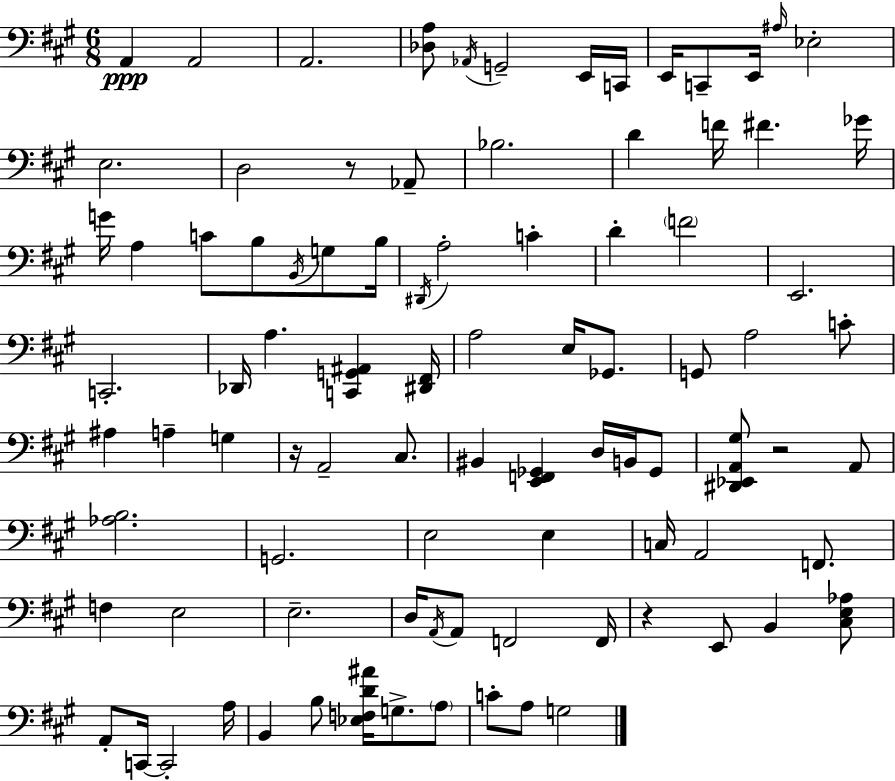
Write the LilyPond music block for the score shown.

{
  \clef bass
  \numericTimeSignature
  \time 6/8
  \key a \major
  a,4\ppp a,2 | a,2. | <des a>8 \acciaccatura { aes,16 } g,2-- e,16 c,16 | e,16 c,8-- e,16 \grace { ais16 } ees2-. | \break e2. | d2 r8 aes,8-- | bes2. | d'4 f'16 fis'4. ges'16 | \break g'16 a4 c'8 b8 \acciaccatura { b,16 } g8 b16 | \acciaccatura { dis,16 } a2-. c'4-. | d'4-. \parenthesize f'2 | e,2. | \break c,2.-. | des,16 a4. <c, g, ais,>4 <dis, fis,>16 | a2 e16 ges,8. | g,8 a2 c'8-. | \break ais4 a4-- g4 | r16 a,2-- cis8. | bis,4 <e, f, ges,>4 d16 b,16 ges,8 | <dis, ees, a, gis>8 r2 a,8 | \break <aes b>2. | g,2. | e2 e4 | c16 a,2 f,8. | \break f4 e2 | e2.-- | d16 \acciaccatura { a,16 } a,8 f,2 f,16 | r4 e,8 b,4 <cis e aes>8 | \break a,8-. c,16~ c,2-. a16 | b,4 b8 <ees f d' ais'>16 g8.-> \parenthesize a8 | c'8-. a8 g2 | \bar "|."
}